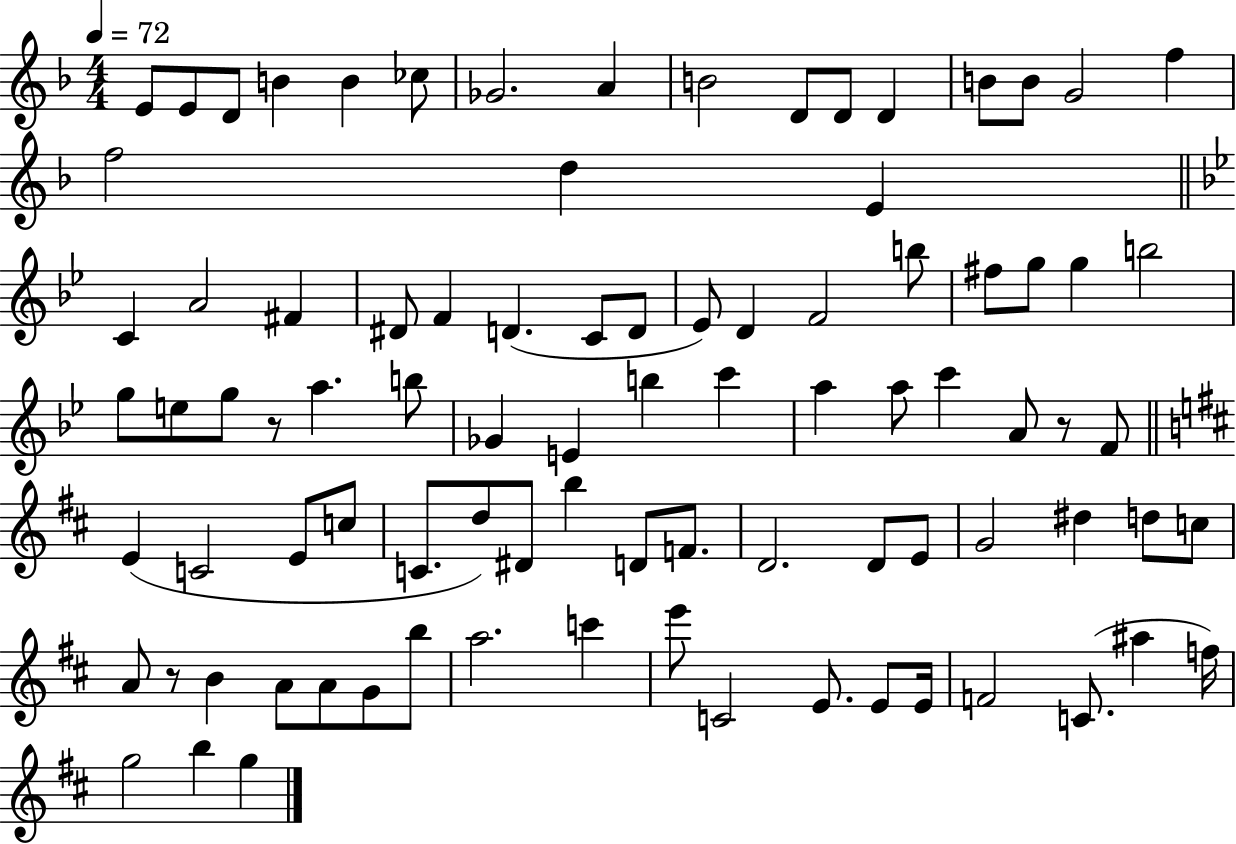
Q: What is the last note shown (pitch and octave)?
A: G5